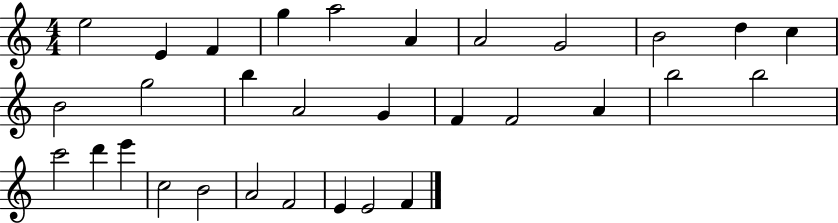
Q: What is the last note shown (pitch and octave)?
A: F4